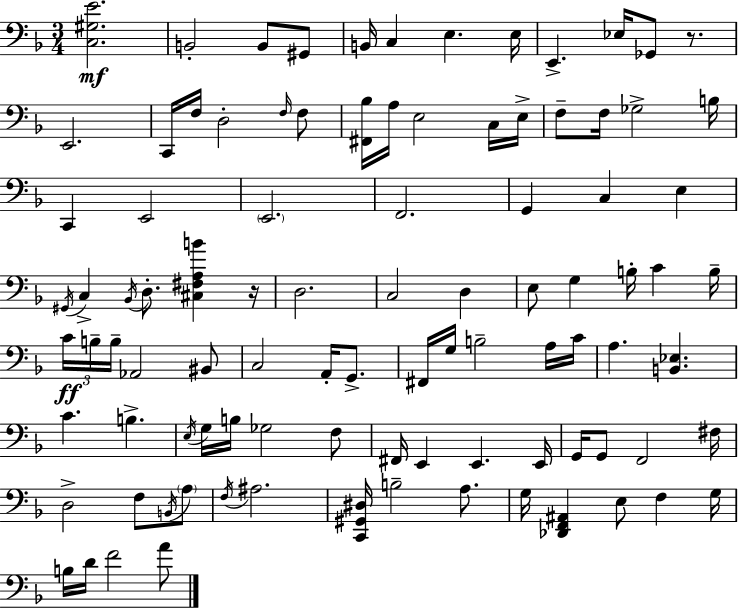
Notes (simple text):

[C3,G#3,E4]/h. B2/h B2/e G#2/e B2/s C3/q E3/q. E3/s E2/q. Eb3/s Gb2/e R/e. E2/h. C2/s F3/s D3/h {F3/s} F3/e [F#2,Bb3]/s A3/s E3/h C3/s E3/s F3/e F3/s Gb3/h B3/s C2/q E2/h E2/h. F2/h. G2/q C3/q E3/q {G#2/s} C3/q {Bb2/s} D3/e. [C#3,F#3,A3,B4]/q R/s D3/h. C3/h D3/q E3/e G3/q B3/s C4/q B3/s 3(C4/s B3/s B3/s) Ab2/h B#2/e C3/h A2/s G2/e. F#2/s G3/s B3/h A3/s C4/s A3/q. [B2,Eb3]/q. C4/q. B3/q. {E3/s} G3/s B3/s Gb3/h F3/e F#2/s E2/q E2/q. E2/s G2/s G2/e F2/h F#3/s D3/h F3/e {B2/s} A3/e {F3/s} A#3/h. [C2,G#2,D#3]/s B3/h A3/e. G3/s [Db2,F2,A#2]/q E3/e F3/q G3/s B3/s D4/s F4/h A4/e